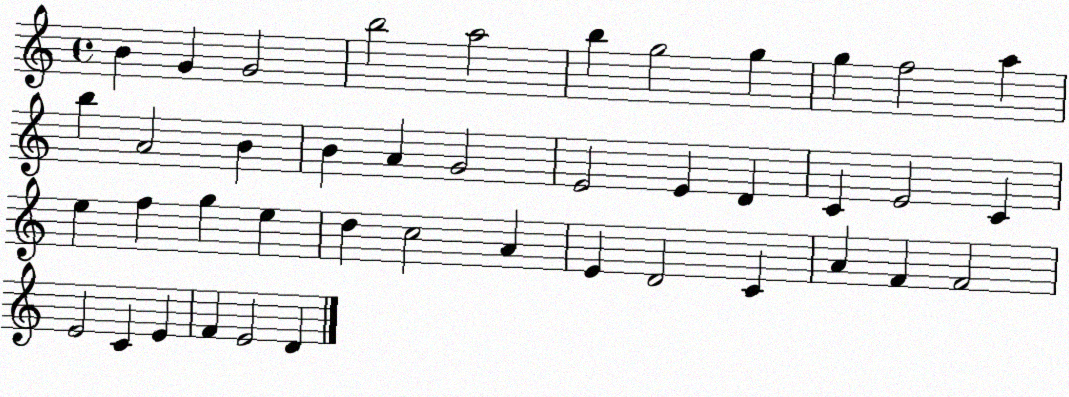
X:1
T:
M:C
L:1/8
K:C
B2 G2 G4 | b4 a4 | b2 g4 g2 | g2 f4 a2 |
b2 A4 B2 | B2 A2 G4 | E4 E2 D2 | C2 E4 C2 |
e2 f2 g2 e2 | d2 c4 A2 | E2 D4 C2 | A2 F2 F4 |
E4 C2 E2 | F2 E4 D2 |]